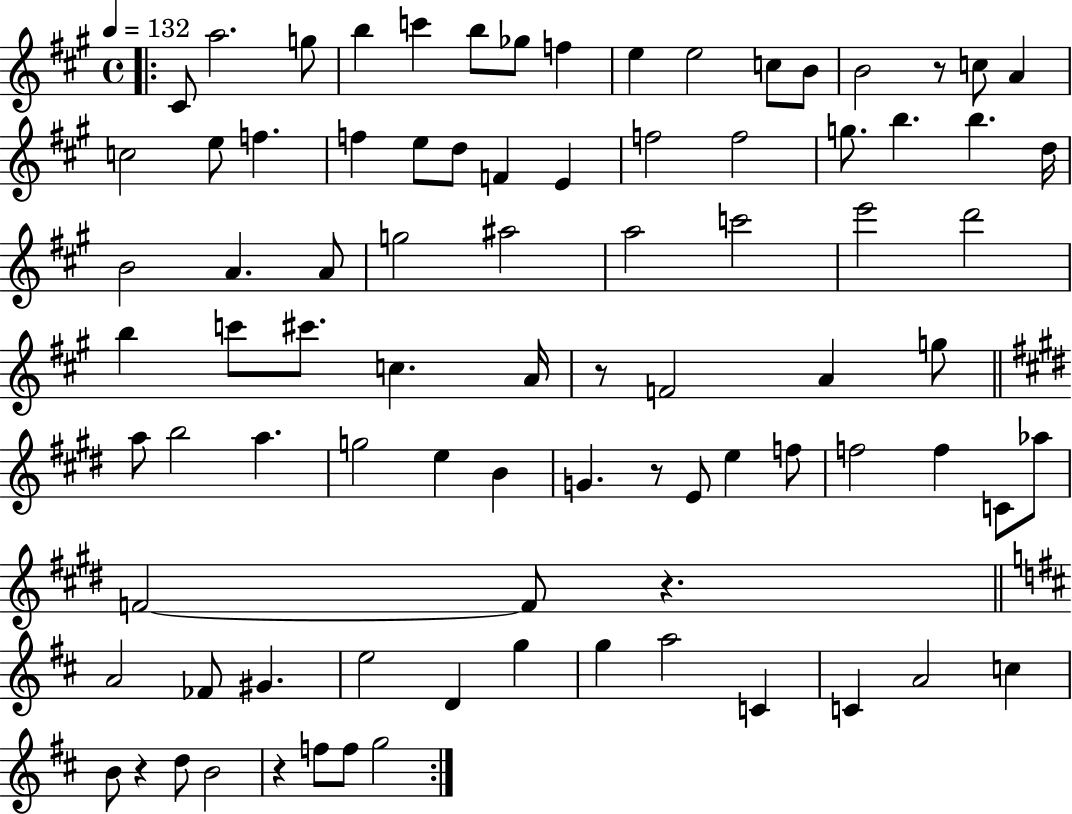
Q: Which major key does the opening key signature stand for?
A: A major